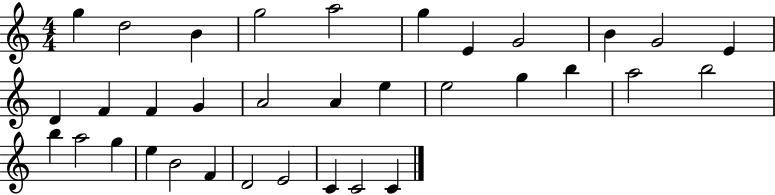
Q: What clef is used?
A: treble